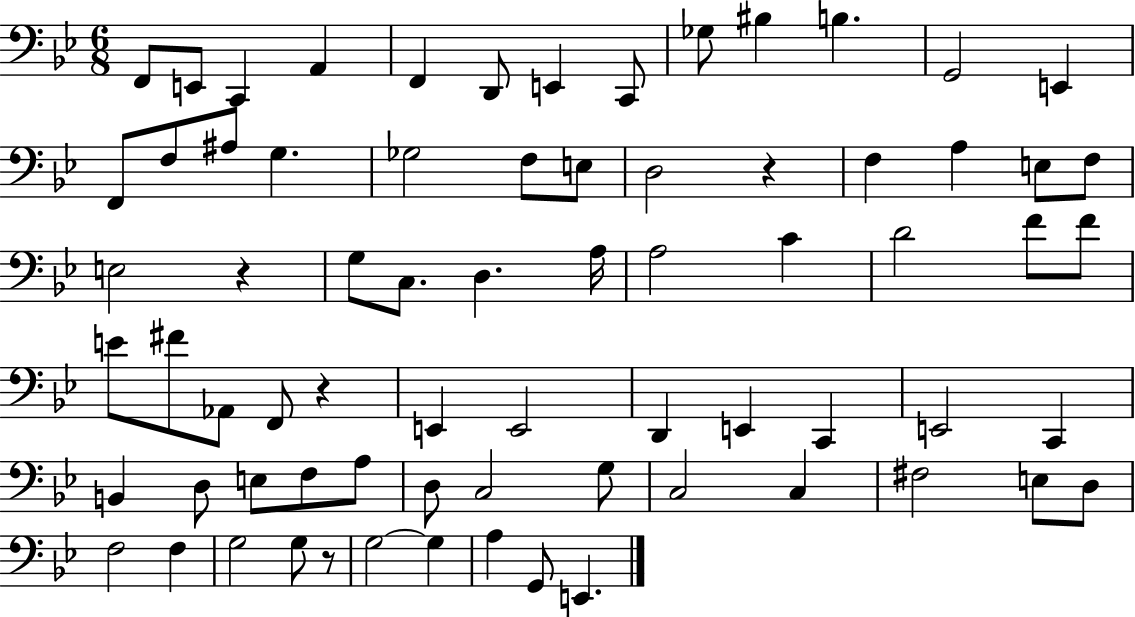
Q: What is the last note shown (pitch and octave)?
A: E2